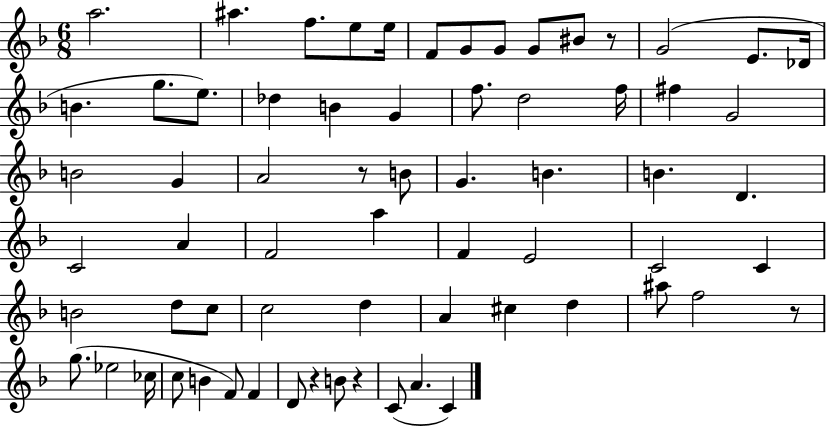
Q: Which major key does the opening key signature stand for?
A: F major